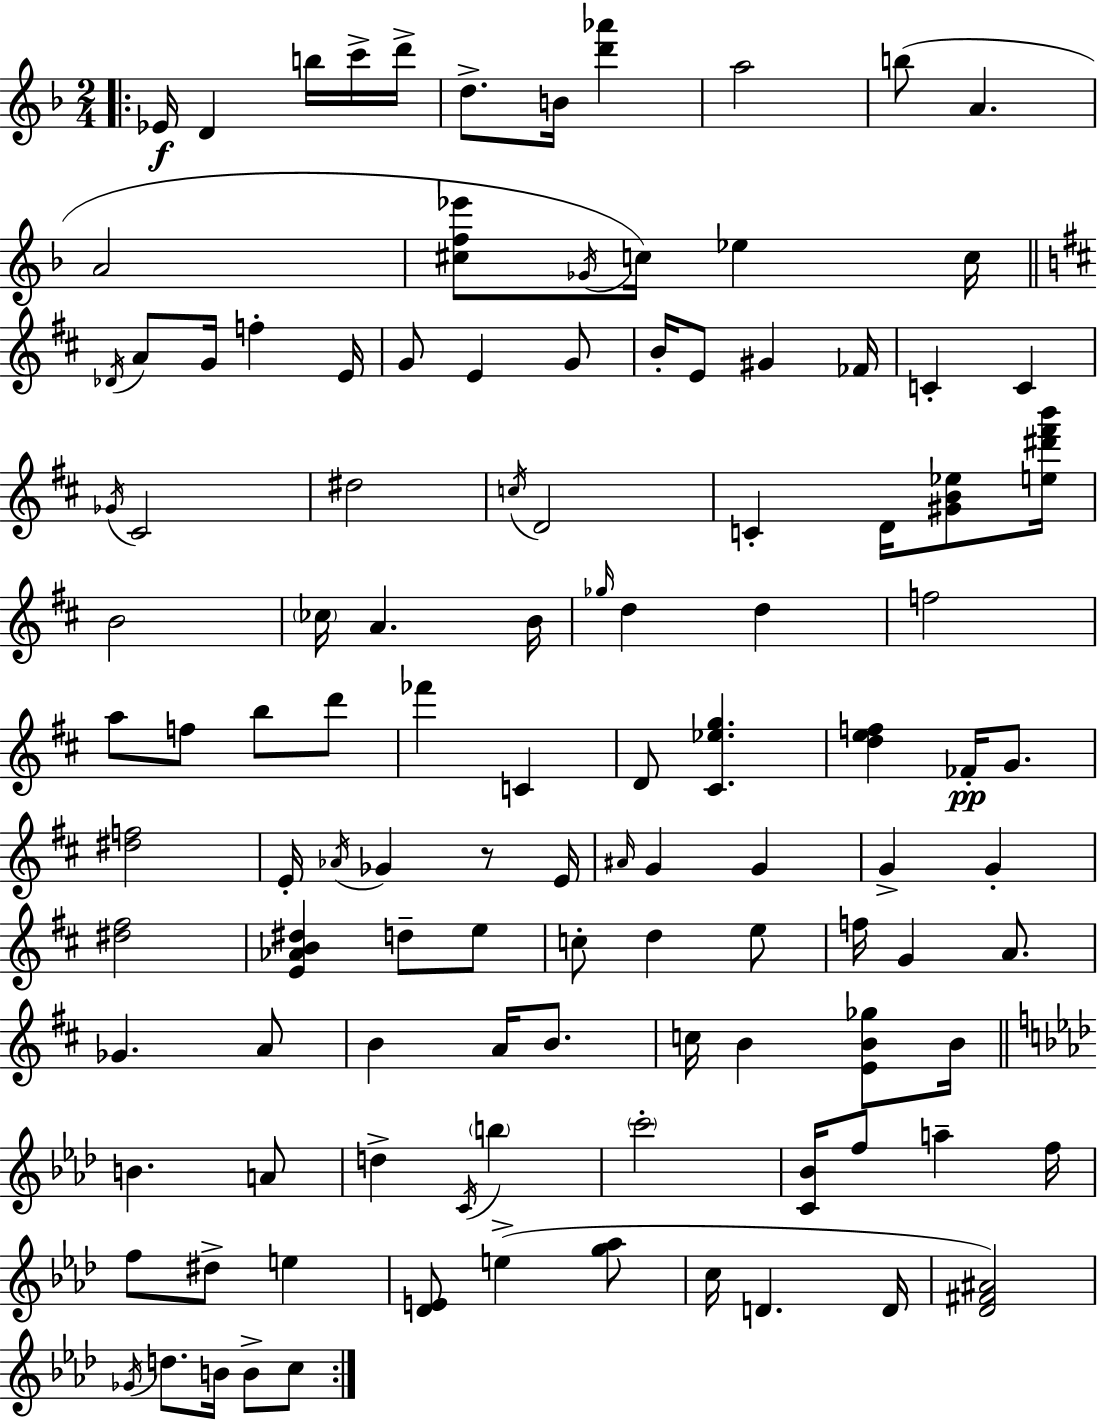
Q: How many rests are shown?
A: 1